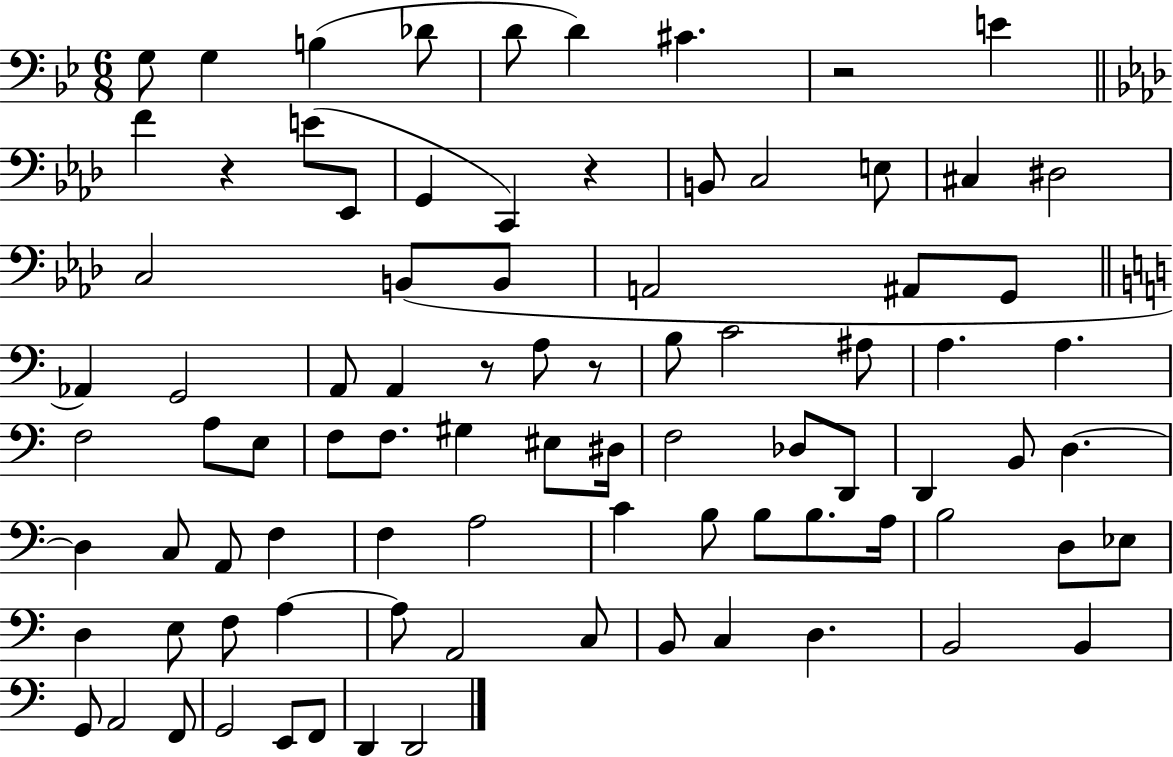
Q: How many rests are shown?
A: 5